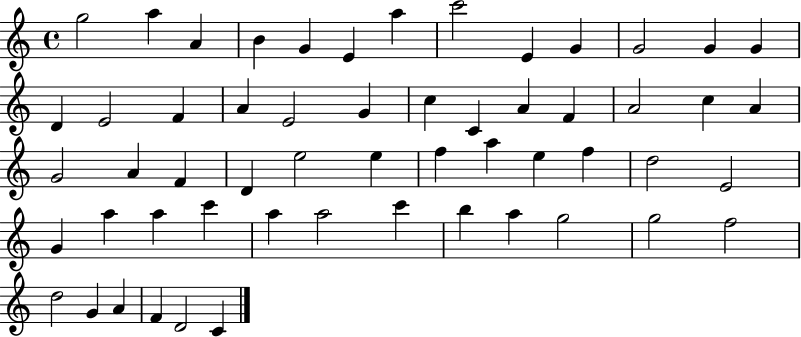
G5/h A5/q A4/q B4/q G4/q E4/q A5/q C6/h E4/q G4/q G4/h G4/q G4/q D4/q E4/h F4/q A4/q E4/h G4/q C5/q C4/q A4/q F4/q A4/h C5/q A4/q G4/h A4/q F4/q D4/q E5/h E5/q F5/q A5/q E5/q F5/q D5/h E4/h G4/q A5/q A5/q C6/q A5/q A5/h C6/q B5/q A5/q G5/h G5/h F5/h D5/h G4/q A4/q F4/q D4/h C4/q